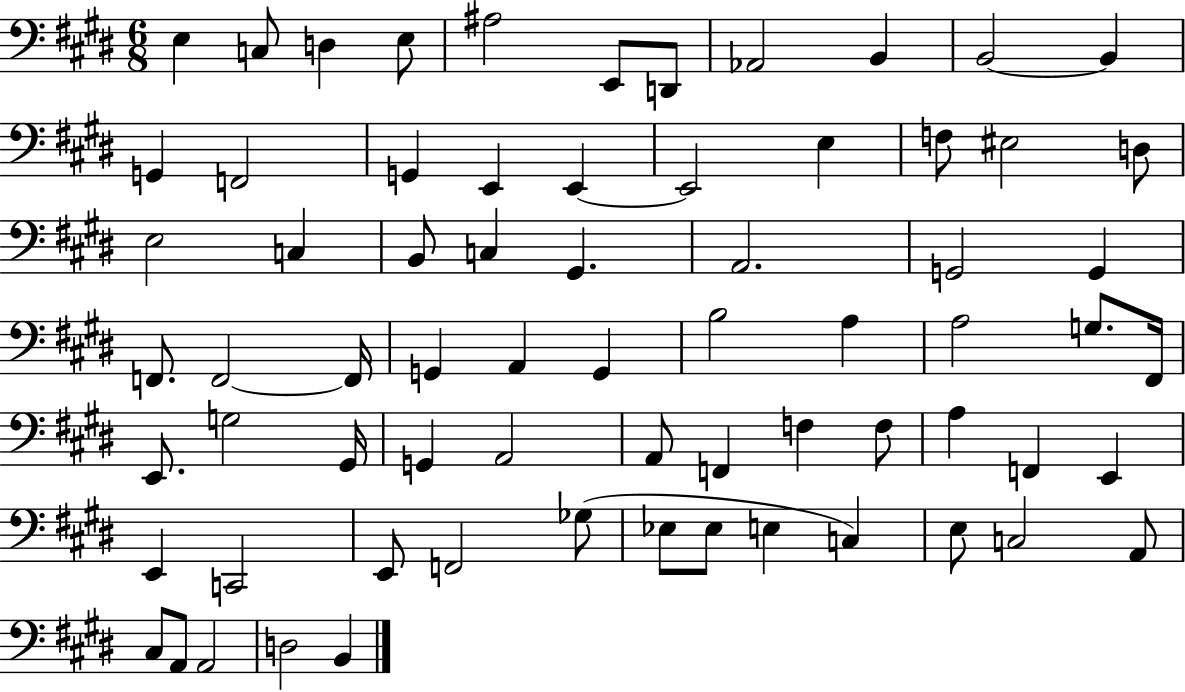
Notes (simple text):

E3/q C3/e D3/q E3/e A#3/h E2/e D2/e Ab2/h B2/q B2/h B2/q G2/q F2/h G2/q E2/q E2/q E2/h E3/q F3/e E#3/h D3/e E3/h C3/q B2/e C3/q G#2/q. A2/h. G2/h G2/q F2/e. F2/h F2/s G2/q A2/q G2/q B3/h A3/q A3/h G3/e. F#2/s E2/e. G3/h G#2/s G2/q A2/h A2/e F2/q F3/q F3/e A3/q F2/q E2/q E2/q C2/h E2/e F2/h Gb3/e Eb3/e Eb3/e E3/q C3/q E3/e C3/h A2/e C#3/e A2/e A2/h D3/h B2/q